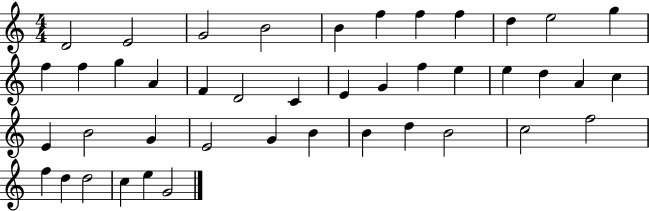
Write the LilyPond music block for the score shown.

{
  \clef treble
  \numericTimeSignature
  \time 4/4
  \key c \major
  d'2 e'2 | g'2 b'2 | b'4 f''4 f''4 f''4 | d''4 e''2 g''4 | \break f''4 f''4 g''4 a'4 | f'4 d'2 c'4 | e'4 g'4 f''4 e''4 | e''4 d''4 a'4 c''4 | \break e'4 b'2 g'4 | e'2 g'4 b'4 | b'4 d''4 b'2 | c''2 f''2 | \break f''4 d''4 d''2 | c''4 e''4 g'2 | \bar "|."
}